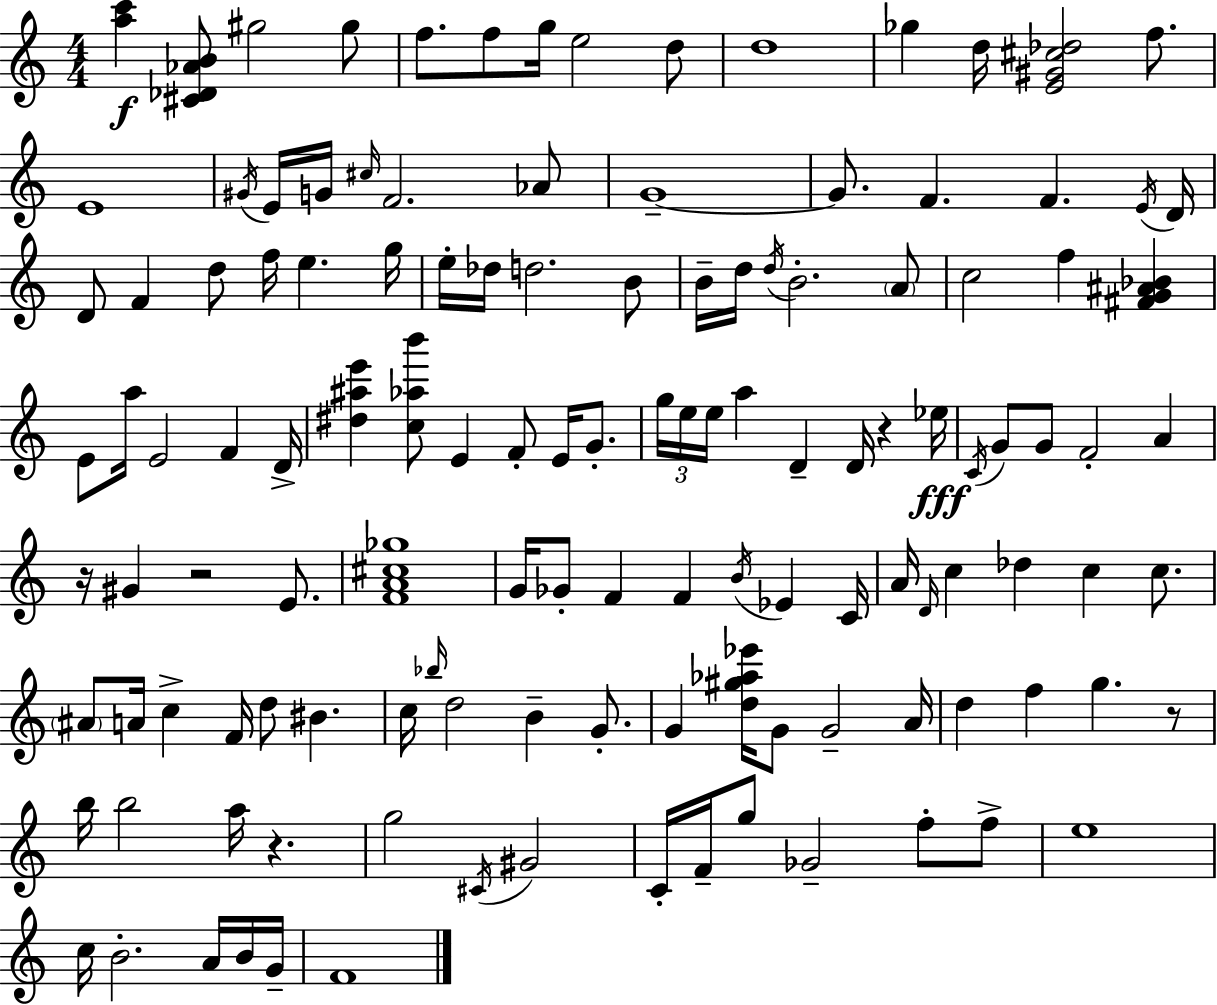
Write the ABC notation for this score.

X:1
T:
M:4/4
L:1/8
K:Am
!f![ac']2 [^C_D_AB] ^g4 ^g | f3/2 f g/2 e4 d | d8 | _g2 d/2 [E^G^c_d]4 f3/2 |
E8 | {/^G/2} E/2 =G/2 {^c/2} F6 _A | !tenuto!G8- | G3/2 F3 F3 {/E/2} D/2 |
D F2 d f/2 e3 g/2 | .e/2 _d/2 =d6 B | !tenuto!B/2 d/2 {/d/2} .B6 A | c4 f2 [^FG^A_B]2 |
E a/2 E4 F2 !accent!D/2 | [^d^ae']2 [c_ab'] E2 .F E/2 .G3/2 | (3g/2 e/2 e/2 a2 !tenuto!D2 D/2 z2 !fff!_e/2 | {/C/2} G G .F4 A2 |
z/2 ^G2 z4 E3/2 | [FA^c_g]8 | G/2 ._G F2 F2 {/B/2} _E2 C/2 | A/2 {D/2} c2 _d2 c2 c3/2 |
^A =A/2 !accent!c2 F/2 d ^B3 | c/2 {_b/2} d4 !tenuto!=B2 .G3/2 | G2 [d^g_a_e']/2 =G !tenuto!=G4 =A/2 | d2 f2 g3 z |
b/2 b4 a/2 z3 | g4 {/^C/2} ^G4 | .C/2 !tenuto!F/2 g !tenuto!_G4 .f !accent!f | e8 |
c/2 .B6 A/2 B/2 !tenuto!G/2 | F8 |]